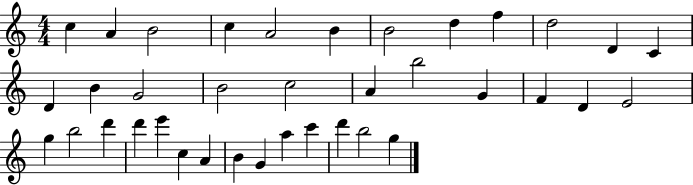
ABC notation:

X:1
T:
M:4/4
L:1/8
K:C
c2 A2 B4 | c2 A4 B2 | B4 d2 f2 | d4 D2 C2 |
D2 B2 G4 | B4 c4 | A2 b4 G2 | F2 D2 E4 |
g2 b4 d'2 | d'2 e'2 c2 A2 | B2 G2 a2 c'2 | d'2 b4 g2 |]